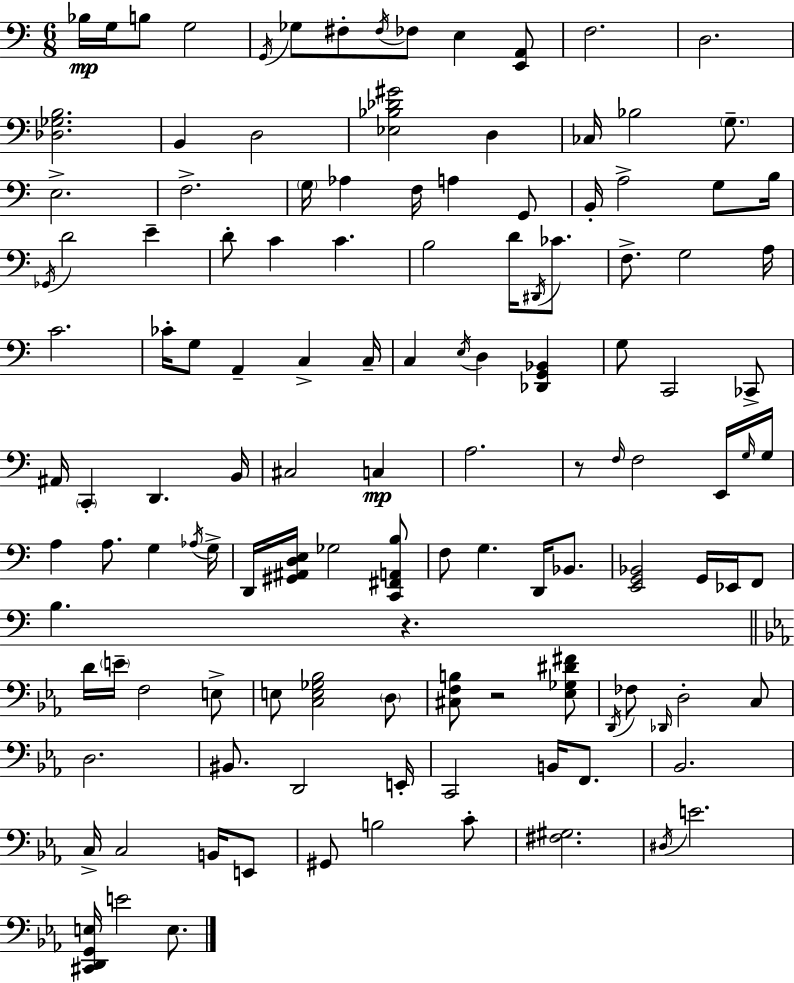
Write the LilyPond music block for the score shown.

{
  \clef bass
  \numericTimeSignature
  \time 6/8
  \key c \major
  bes16\mp g16 b8 g2 | \acciaccatura { g,16 } ges8 fis8-. \acciaccatura { fis16 } fes8 e4 <e, a,>8 | f2. | d2. | \break <des ges b>2. | b,4 d2 | <ees bes des' gis'>2 d4 | ces16 bes2 \parenthesize g8.-- | \break e2.-> | f2.-> | \parenthesize g16 aes4 f16 a4 g,8 | b,16-. a2-> g8 b16 | \break \acciaccatura { ges,16 } d'2 e'4-- | d'8-. c'4 c'4. | b2 d'16 \acciaccatura { dis,16 } ces'8. | f8.-> g2 a16 | \break c'2. | ces'16-. g8 a,4-- c4-> c16-- | c4 \acciaccatura { e16 } d4 <des, g, bes,>4 | g8 c,2 ces,8-> | \break ais,16 \parenthesize c,4-. d,4. b,16 | cis2 c4\mp | a2. | r8 \grace { f16 } f2 e,16 \grace { g16 } g16 | \break a4 a8. g4 \acciaccatura { aes16 } g16-> | d,16 <gis, ais, d e>16 ges2 <c, fis, a, b>8 | f8 g4. d,16 bes,8. | <e, g, bes,>2 g,16 ees,16 f,8 | \break b4. r4. | \bar "||" \break \key c \minor d'16 \parenthesize e'16-- f2 e8-> | e8 <c e ges bes>2 \parenthesize d8 | <cis f b>8 r2 <ees ges dis' fis'>8 | \acciaccatura { d,16 } fes8 \grace { des,16 } d2-. c8 | \break d2. | bis,8. d,2 e,16-. | c,2 b,16 f,8. | bes,2. | \break c16-> c2 b,16 e,8 | gis,8 b2 c'8-. | <fis gis>2. | \acciaccatura { dis16 } e'2. | \break <cis, d, g, e>16 e'2 e8. | \bar "|."
}